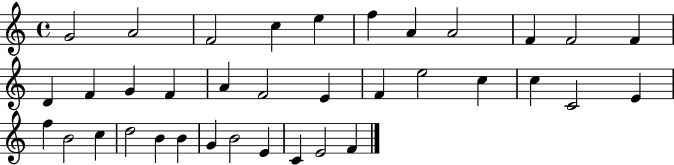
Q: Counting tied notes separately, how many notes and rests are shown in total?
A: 36